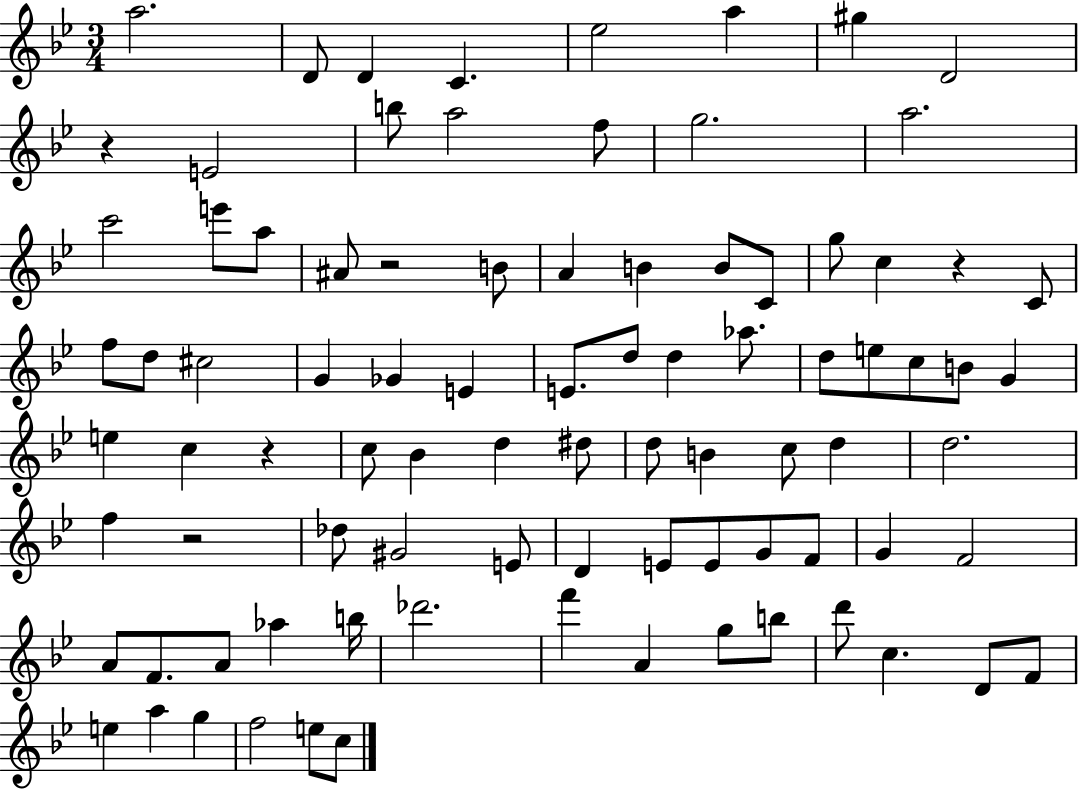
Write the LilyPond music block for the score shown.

{
  \clef treble
  \numericTimeSignature
  \time 3/4
  \key bes \major
  a''2. | d'8 d'4 c'4. | ees''2 a''4 | gis''4 d'2 | \break r4 e'2 | b''8 a''2 f''8 | g''2. | a''2. | \break c'''2 e'''8 a''8 | ais'8 r2 b'8 | a'4 b'4 b'8 c'8 | g''8 c''4 r4 c'8 | \break f''8 d''8 cis''2 | g'4 ges'4 e'4 | e'8. d''8 d''4 aes''8. | d''8 e''8 c''8 b'8 g'4 | \break e''4 c''4 r4 | c''8 bes'4 d''4 dis''8 | d''8 b'4 c''8 d''4 | d''2. | \break f''4 r2 | des''8 gis'2 e'8 | d'4 e'8 e'8 g'8 f'8 | g'4 f'2 | \break a'8 f'8. a'8 aes''4 b''16 | des'''2. | f'''4 a'4 g''8 b''8 | d'''8 c''4. d'8 f'8 | \break e''4 a''4 g''4 | f''2 e''8 c''8 | \bar "|."
}